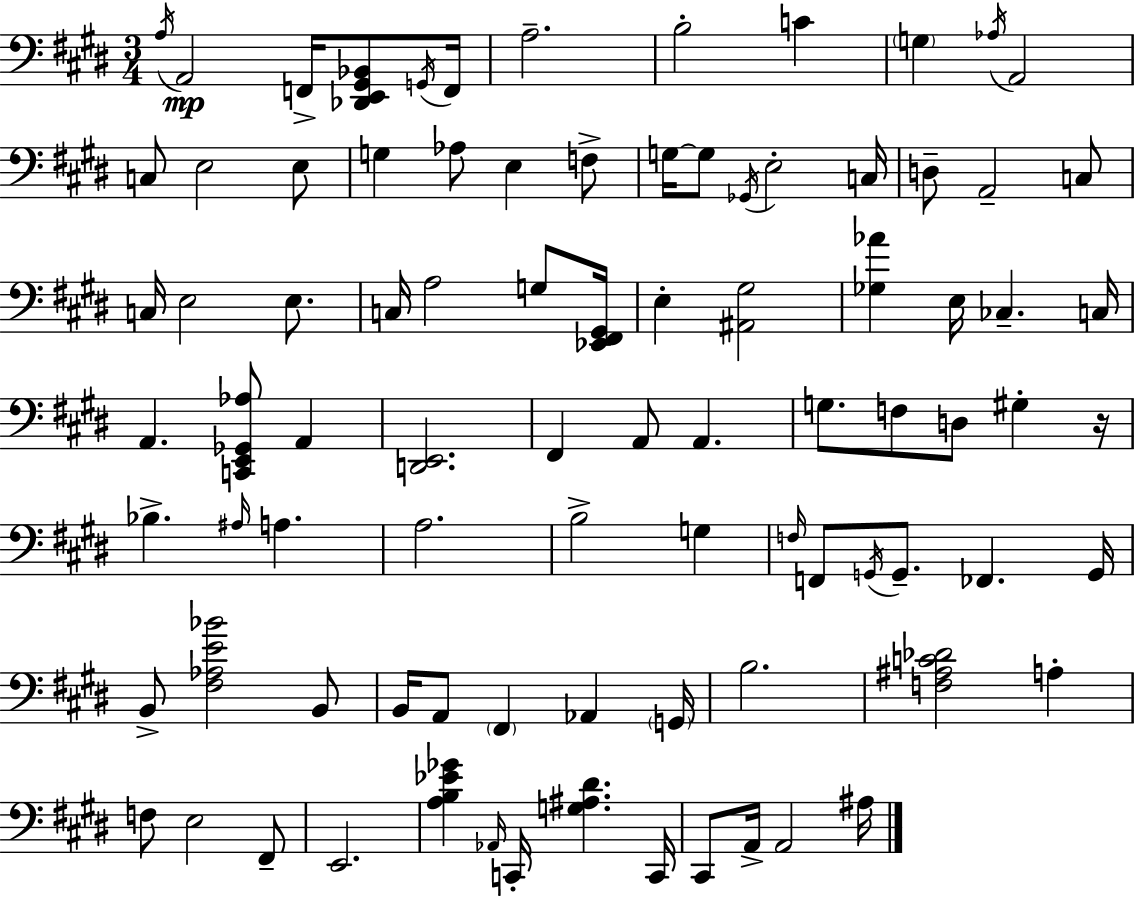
{A3/s} A2/h F2/s [Db2,E2,G#2,Bb2]/e {G2/s} F2/s A3/h. B3/h C4/q G3/q {Ab3/s} A2/h C3/e E3/h E3/e G3/q Ab3/e E3/q F3/e G3/s G3/e {Gb2/s} E3/h C3/s D3/e A2/h C3/e C3/s E3/h E3/e. C3/s A3/h G3/e [Eb2,F#2,G#2]/s E3/q [A#2,G#3]/h [Gb3,Ab4]/q E3/s Cb3/q. C3/s A2/q. [C2,E2,Gb2,Ab3]/e A2/q [D2,E2]/h. F#2/q A2/e A2/q. G3/e. F3/e D3/e G#3/q R/s Bb3/q. {A#3/s} A3/q. A3/h. B3/h G3/q {F3/s} F2/e {G2/s} G2/e. Fb2/q. G2/s B2/e [F#3,Ab3,E4,Bb4]/h B2/e B2/s A2/e F#2/q Ab2/q G2/s B3/h. [F3,A#3,C4,Db4]/h A3/q F3/e E3/h F#2/e E2/h. [A3,B3,Eb4,Gb4]/q {Ab2/s} C2/s [G3,A#3,D#4]/q. C2/s C#2/e A2/s A2/h A#3/s